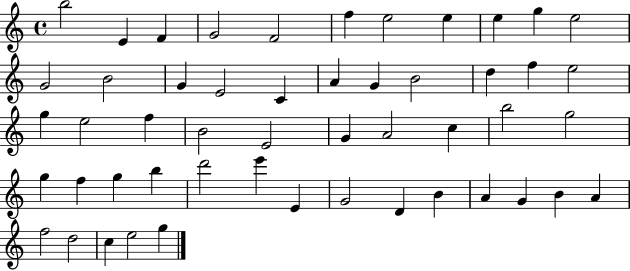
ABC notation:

X:1
T:
M:C
L:1/8
K:C
b4 E2 F2 | G4 F4 | f2 e4 e2 | e2 g2 e4 |
G4 B4 | G2 E4 C2 | A2 G2 B4 | d2 f2 e4 |
g2 e4 f2 | B4 E4 | G2 A4 c2 | b4 g4 |
g2 f2 g2 b2 | d'4 e'2 E2 | G4 D2 B2 | A2 G2 B2 A2 |
f4 d4 | c2 e4 g2 |]